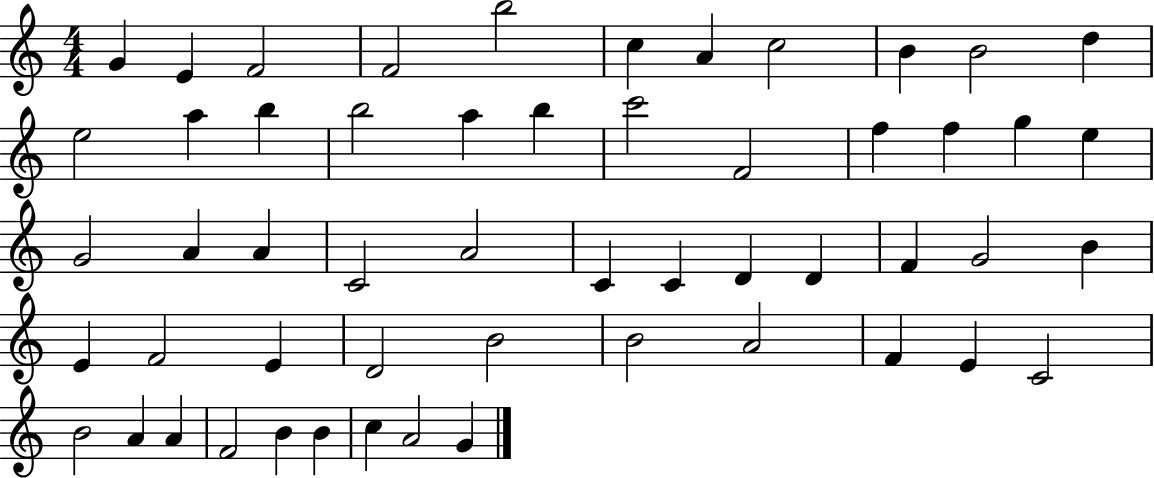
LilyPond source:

{
  \clef treble
  \numericTimeSignature
  \time 4/4
  \key c \major
  g'4 e'4 f'2 | f'2 b''2 | c''4 a'4 c''2 | b'4 b'2 d''4 | \break e''2 a''4 b''4 | b''2 a''4 b''4 | c'''2 f'2 | f''4 f''4 g''4 e''4 | \break g'2 a'4 a'4 | c'2 a'2 | c'4 c'4 d'4 d'4 | f'4 g'2 b'4 | \break e'4 f'2 e'4 | d'2 b'2 | b'2 a'2 | f'4 e'4 c'2 | \break b'2 a'4 a'4 | f'2 b'4 b'4 | c''4 a'2 g'4 | \bar "|."
}